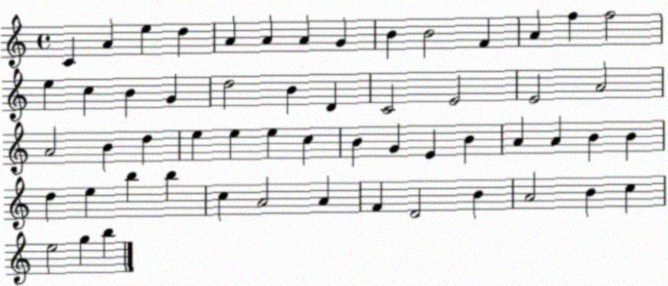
X:1
T:
M:C
L:1/8
K:C
C2 A2 e2 d2 | A2 A2 A2 G2 | B2 B4 F2 | A2 f2 f4 |
e2 c2 B2 G2 | d4 B2 D2 | C4 E4 | E4 A4 |
A4 B2 d2 | e2 e2 e2 c2 | B2 G2 E2 B2 | A2 A2 B2 B2 |
d2 e2 b2 b2 | c2 A4 A2 | F2 D4 B2 | A4 B2 c2 |
e4 g2 b2 |]